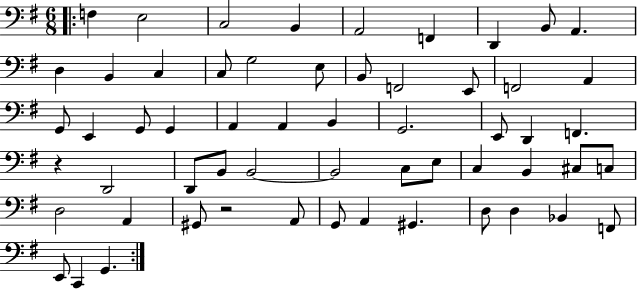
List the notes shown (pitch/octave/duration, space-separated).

F3/q E3/h C3/h B2/q A2/h F2/q D2/q B2/e A2/q. D3/q B2/q C3/q C3/e G3/h E3/e B2/e F2/h E2/e F2/h A2/q G2/e E2/q G2/e G2/q A2/q A2/q B2/q G2/h. E2/e D2/q F2/q. R/q D2/h D2/e B2/e B2/h B2/h C3/e E3/e C3/q B2/q C#3/e C3/e D3/h A2/q G#2/e R/h A2/e G2/e A2/q G#2/q. D3/e D3/q Bb2/q F2/e E2/e C2/q G2/q.